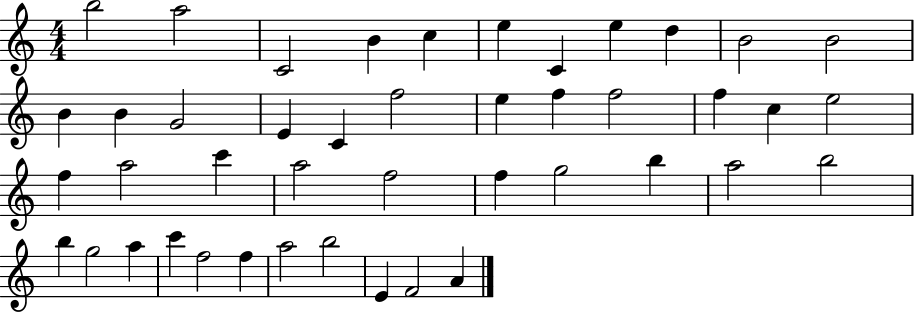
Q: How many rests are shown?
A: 0